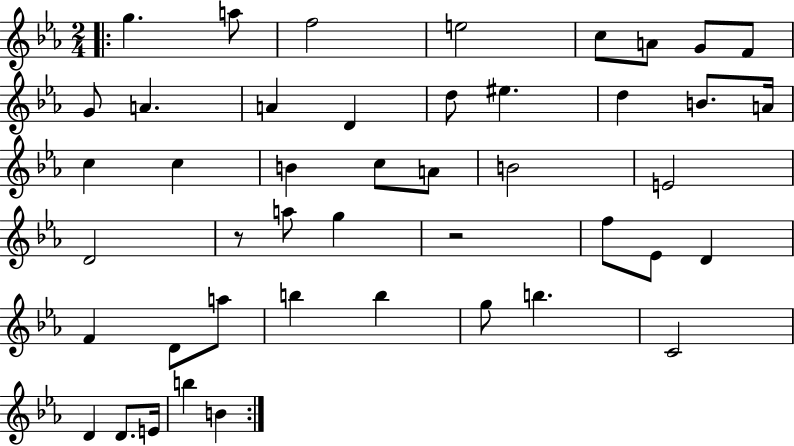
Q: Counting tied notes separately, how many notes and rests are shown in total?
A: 45